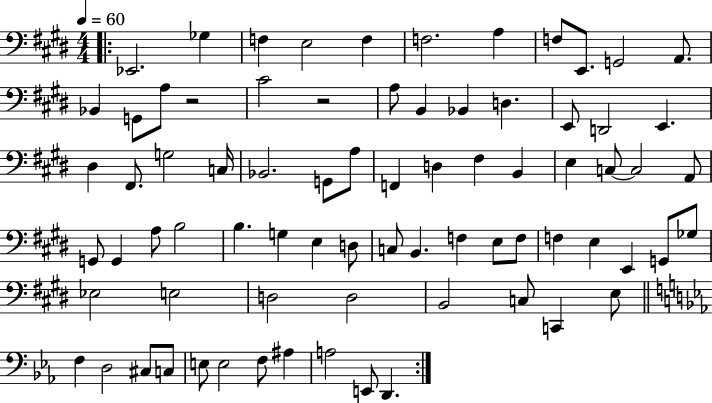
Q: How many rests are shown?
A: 2